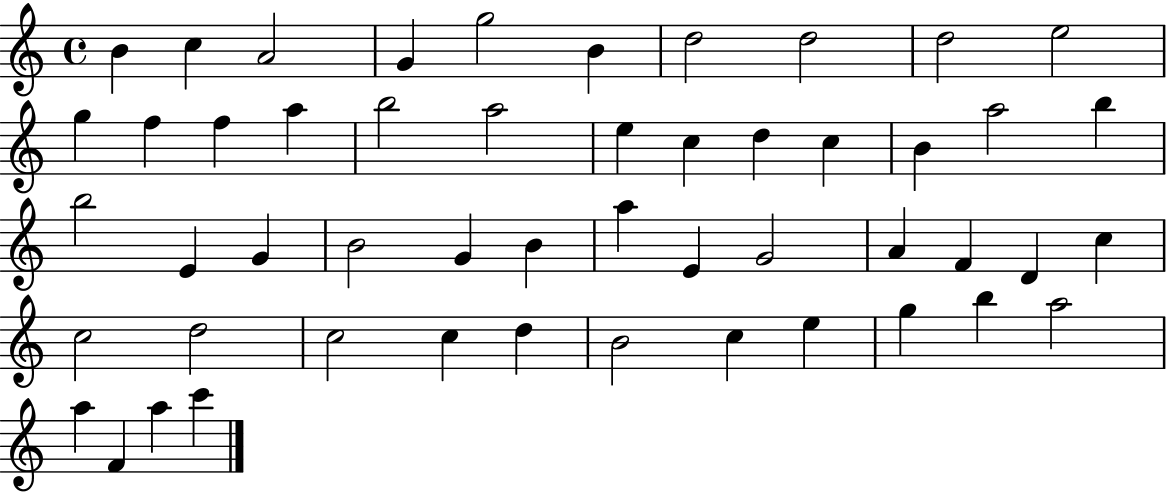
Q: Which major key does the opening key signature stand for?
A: C major